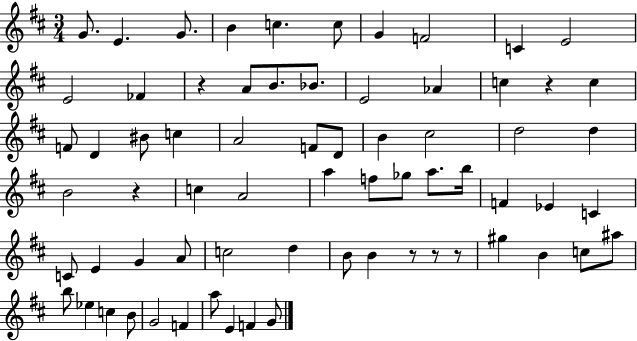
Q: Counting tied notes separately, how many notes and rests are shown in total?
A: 69